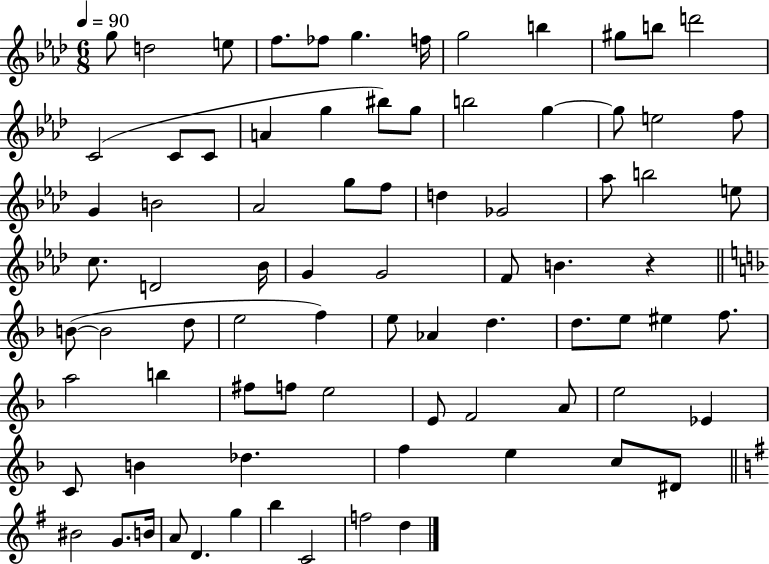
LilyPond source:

{
  \clef treble
  \numericTimeSignature
  \time 6/8
  \key aes \major
  \tempo 4 = 90
  g''8 d''2 e''8 | f''8. fes''8 g''4. f''16 | g''2 b''4 | gis''8 b''8 d'''2 | \break c'2( c'8 c'8 | a'4 g''4 bis''8) g''8 | b''2 g''4~ | g''8 e''2 f''8 | \break g'4 b'2 | aes'2 g''8 f''8 | d''4 ges'2 | aes''8 b''2 e''8 | \break c''8. d'2 bes'16 | g'4 g'2 | f'8 b'4. r4 | \bar "||" \break \key d \minor b'8~( b'2 d''8 | e''2 f''4) | e''8 aes'4 d''4. | d''8. e''8 eis''4 f''8. | \break a''2 b''4 | fis''8 f''8 e''2 | e'8 f'2 a'8 | e''2 ees'4 | \break c'8 b'4 des''4. | f''4 e''4 c''8 dis'8 | \bar "||" \break \key e \minor bis'2 g'8. b'16 | a'8 d'4. g''4 | b''4 c'2 | f''2 d''4 | \break \bar "|."
}